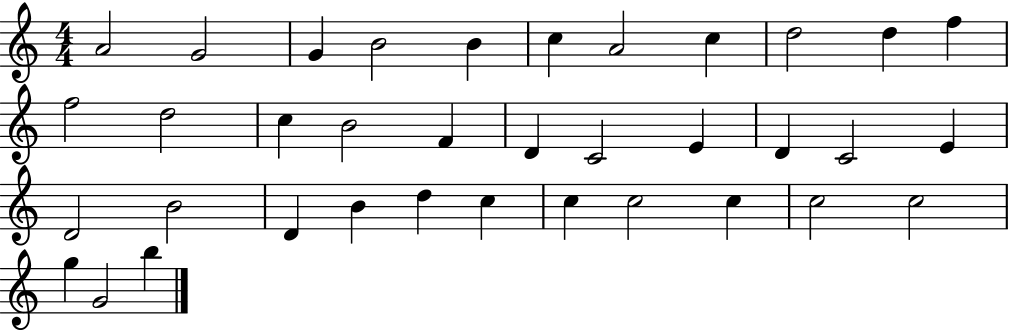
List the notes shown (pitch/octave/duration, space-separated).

A4/h G4/h G4/q B4/h B4/q C5/q A4/h C5/q D5/h D5/q F5/q F5/h D5/h C5/q B4/h F4/q D4/q C4/h E4/q D4/q C4/h E4/q D4/h B4/h D4/q B4/q D5/q C5/q C5/q C5/h C5/q C5/h C5/h G5/q G4/h B5/q